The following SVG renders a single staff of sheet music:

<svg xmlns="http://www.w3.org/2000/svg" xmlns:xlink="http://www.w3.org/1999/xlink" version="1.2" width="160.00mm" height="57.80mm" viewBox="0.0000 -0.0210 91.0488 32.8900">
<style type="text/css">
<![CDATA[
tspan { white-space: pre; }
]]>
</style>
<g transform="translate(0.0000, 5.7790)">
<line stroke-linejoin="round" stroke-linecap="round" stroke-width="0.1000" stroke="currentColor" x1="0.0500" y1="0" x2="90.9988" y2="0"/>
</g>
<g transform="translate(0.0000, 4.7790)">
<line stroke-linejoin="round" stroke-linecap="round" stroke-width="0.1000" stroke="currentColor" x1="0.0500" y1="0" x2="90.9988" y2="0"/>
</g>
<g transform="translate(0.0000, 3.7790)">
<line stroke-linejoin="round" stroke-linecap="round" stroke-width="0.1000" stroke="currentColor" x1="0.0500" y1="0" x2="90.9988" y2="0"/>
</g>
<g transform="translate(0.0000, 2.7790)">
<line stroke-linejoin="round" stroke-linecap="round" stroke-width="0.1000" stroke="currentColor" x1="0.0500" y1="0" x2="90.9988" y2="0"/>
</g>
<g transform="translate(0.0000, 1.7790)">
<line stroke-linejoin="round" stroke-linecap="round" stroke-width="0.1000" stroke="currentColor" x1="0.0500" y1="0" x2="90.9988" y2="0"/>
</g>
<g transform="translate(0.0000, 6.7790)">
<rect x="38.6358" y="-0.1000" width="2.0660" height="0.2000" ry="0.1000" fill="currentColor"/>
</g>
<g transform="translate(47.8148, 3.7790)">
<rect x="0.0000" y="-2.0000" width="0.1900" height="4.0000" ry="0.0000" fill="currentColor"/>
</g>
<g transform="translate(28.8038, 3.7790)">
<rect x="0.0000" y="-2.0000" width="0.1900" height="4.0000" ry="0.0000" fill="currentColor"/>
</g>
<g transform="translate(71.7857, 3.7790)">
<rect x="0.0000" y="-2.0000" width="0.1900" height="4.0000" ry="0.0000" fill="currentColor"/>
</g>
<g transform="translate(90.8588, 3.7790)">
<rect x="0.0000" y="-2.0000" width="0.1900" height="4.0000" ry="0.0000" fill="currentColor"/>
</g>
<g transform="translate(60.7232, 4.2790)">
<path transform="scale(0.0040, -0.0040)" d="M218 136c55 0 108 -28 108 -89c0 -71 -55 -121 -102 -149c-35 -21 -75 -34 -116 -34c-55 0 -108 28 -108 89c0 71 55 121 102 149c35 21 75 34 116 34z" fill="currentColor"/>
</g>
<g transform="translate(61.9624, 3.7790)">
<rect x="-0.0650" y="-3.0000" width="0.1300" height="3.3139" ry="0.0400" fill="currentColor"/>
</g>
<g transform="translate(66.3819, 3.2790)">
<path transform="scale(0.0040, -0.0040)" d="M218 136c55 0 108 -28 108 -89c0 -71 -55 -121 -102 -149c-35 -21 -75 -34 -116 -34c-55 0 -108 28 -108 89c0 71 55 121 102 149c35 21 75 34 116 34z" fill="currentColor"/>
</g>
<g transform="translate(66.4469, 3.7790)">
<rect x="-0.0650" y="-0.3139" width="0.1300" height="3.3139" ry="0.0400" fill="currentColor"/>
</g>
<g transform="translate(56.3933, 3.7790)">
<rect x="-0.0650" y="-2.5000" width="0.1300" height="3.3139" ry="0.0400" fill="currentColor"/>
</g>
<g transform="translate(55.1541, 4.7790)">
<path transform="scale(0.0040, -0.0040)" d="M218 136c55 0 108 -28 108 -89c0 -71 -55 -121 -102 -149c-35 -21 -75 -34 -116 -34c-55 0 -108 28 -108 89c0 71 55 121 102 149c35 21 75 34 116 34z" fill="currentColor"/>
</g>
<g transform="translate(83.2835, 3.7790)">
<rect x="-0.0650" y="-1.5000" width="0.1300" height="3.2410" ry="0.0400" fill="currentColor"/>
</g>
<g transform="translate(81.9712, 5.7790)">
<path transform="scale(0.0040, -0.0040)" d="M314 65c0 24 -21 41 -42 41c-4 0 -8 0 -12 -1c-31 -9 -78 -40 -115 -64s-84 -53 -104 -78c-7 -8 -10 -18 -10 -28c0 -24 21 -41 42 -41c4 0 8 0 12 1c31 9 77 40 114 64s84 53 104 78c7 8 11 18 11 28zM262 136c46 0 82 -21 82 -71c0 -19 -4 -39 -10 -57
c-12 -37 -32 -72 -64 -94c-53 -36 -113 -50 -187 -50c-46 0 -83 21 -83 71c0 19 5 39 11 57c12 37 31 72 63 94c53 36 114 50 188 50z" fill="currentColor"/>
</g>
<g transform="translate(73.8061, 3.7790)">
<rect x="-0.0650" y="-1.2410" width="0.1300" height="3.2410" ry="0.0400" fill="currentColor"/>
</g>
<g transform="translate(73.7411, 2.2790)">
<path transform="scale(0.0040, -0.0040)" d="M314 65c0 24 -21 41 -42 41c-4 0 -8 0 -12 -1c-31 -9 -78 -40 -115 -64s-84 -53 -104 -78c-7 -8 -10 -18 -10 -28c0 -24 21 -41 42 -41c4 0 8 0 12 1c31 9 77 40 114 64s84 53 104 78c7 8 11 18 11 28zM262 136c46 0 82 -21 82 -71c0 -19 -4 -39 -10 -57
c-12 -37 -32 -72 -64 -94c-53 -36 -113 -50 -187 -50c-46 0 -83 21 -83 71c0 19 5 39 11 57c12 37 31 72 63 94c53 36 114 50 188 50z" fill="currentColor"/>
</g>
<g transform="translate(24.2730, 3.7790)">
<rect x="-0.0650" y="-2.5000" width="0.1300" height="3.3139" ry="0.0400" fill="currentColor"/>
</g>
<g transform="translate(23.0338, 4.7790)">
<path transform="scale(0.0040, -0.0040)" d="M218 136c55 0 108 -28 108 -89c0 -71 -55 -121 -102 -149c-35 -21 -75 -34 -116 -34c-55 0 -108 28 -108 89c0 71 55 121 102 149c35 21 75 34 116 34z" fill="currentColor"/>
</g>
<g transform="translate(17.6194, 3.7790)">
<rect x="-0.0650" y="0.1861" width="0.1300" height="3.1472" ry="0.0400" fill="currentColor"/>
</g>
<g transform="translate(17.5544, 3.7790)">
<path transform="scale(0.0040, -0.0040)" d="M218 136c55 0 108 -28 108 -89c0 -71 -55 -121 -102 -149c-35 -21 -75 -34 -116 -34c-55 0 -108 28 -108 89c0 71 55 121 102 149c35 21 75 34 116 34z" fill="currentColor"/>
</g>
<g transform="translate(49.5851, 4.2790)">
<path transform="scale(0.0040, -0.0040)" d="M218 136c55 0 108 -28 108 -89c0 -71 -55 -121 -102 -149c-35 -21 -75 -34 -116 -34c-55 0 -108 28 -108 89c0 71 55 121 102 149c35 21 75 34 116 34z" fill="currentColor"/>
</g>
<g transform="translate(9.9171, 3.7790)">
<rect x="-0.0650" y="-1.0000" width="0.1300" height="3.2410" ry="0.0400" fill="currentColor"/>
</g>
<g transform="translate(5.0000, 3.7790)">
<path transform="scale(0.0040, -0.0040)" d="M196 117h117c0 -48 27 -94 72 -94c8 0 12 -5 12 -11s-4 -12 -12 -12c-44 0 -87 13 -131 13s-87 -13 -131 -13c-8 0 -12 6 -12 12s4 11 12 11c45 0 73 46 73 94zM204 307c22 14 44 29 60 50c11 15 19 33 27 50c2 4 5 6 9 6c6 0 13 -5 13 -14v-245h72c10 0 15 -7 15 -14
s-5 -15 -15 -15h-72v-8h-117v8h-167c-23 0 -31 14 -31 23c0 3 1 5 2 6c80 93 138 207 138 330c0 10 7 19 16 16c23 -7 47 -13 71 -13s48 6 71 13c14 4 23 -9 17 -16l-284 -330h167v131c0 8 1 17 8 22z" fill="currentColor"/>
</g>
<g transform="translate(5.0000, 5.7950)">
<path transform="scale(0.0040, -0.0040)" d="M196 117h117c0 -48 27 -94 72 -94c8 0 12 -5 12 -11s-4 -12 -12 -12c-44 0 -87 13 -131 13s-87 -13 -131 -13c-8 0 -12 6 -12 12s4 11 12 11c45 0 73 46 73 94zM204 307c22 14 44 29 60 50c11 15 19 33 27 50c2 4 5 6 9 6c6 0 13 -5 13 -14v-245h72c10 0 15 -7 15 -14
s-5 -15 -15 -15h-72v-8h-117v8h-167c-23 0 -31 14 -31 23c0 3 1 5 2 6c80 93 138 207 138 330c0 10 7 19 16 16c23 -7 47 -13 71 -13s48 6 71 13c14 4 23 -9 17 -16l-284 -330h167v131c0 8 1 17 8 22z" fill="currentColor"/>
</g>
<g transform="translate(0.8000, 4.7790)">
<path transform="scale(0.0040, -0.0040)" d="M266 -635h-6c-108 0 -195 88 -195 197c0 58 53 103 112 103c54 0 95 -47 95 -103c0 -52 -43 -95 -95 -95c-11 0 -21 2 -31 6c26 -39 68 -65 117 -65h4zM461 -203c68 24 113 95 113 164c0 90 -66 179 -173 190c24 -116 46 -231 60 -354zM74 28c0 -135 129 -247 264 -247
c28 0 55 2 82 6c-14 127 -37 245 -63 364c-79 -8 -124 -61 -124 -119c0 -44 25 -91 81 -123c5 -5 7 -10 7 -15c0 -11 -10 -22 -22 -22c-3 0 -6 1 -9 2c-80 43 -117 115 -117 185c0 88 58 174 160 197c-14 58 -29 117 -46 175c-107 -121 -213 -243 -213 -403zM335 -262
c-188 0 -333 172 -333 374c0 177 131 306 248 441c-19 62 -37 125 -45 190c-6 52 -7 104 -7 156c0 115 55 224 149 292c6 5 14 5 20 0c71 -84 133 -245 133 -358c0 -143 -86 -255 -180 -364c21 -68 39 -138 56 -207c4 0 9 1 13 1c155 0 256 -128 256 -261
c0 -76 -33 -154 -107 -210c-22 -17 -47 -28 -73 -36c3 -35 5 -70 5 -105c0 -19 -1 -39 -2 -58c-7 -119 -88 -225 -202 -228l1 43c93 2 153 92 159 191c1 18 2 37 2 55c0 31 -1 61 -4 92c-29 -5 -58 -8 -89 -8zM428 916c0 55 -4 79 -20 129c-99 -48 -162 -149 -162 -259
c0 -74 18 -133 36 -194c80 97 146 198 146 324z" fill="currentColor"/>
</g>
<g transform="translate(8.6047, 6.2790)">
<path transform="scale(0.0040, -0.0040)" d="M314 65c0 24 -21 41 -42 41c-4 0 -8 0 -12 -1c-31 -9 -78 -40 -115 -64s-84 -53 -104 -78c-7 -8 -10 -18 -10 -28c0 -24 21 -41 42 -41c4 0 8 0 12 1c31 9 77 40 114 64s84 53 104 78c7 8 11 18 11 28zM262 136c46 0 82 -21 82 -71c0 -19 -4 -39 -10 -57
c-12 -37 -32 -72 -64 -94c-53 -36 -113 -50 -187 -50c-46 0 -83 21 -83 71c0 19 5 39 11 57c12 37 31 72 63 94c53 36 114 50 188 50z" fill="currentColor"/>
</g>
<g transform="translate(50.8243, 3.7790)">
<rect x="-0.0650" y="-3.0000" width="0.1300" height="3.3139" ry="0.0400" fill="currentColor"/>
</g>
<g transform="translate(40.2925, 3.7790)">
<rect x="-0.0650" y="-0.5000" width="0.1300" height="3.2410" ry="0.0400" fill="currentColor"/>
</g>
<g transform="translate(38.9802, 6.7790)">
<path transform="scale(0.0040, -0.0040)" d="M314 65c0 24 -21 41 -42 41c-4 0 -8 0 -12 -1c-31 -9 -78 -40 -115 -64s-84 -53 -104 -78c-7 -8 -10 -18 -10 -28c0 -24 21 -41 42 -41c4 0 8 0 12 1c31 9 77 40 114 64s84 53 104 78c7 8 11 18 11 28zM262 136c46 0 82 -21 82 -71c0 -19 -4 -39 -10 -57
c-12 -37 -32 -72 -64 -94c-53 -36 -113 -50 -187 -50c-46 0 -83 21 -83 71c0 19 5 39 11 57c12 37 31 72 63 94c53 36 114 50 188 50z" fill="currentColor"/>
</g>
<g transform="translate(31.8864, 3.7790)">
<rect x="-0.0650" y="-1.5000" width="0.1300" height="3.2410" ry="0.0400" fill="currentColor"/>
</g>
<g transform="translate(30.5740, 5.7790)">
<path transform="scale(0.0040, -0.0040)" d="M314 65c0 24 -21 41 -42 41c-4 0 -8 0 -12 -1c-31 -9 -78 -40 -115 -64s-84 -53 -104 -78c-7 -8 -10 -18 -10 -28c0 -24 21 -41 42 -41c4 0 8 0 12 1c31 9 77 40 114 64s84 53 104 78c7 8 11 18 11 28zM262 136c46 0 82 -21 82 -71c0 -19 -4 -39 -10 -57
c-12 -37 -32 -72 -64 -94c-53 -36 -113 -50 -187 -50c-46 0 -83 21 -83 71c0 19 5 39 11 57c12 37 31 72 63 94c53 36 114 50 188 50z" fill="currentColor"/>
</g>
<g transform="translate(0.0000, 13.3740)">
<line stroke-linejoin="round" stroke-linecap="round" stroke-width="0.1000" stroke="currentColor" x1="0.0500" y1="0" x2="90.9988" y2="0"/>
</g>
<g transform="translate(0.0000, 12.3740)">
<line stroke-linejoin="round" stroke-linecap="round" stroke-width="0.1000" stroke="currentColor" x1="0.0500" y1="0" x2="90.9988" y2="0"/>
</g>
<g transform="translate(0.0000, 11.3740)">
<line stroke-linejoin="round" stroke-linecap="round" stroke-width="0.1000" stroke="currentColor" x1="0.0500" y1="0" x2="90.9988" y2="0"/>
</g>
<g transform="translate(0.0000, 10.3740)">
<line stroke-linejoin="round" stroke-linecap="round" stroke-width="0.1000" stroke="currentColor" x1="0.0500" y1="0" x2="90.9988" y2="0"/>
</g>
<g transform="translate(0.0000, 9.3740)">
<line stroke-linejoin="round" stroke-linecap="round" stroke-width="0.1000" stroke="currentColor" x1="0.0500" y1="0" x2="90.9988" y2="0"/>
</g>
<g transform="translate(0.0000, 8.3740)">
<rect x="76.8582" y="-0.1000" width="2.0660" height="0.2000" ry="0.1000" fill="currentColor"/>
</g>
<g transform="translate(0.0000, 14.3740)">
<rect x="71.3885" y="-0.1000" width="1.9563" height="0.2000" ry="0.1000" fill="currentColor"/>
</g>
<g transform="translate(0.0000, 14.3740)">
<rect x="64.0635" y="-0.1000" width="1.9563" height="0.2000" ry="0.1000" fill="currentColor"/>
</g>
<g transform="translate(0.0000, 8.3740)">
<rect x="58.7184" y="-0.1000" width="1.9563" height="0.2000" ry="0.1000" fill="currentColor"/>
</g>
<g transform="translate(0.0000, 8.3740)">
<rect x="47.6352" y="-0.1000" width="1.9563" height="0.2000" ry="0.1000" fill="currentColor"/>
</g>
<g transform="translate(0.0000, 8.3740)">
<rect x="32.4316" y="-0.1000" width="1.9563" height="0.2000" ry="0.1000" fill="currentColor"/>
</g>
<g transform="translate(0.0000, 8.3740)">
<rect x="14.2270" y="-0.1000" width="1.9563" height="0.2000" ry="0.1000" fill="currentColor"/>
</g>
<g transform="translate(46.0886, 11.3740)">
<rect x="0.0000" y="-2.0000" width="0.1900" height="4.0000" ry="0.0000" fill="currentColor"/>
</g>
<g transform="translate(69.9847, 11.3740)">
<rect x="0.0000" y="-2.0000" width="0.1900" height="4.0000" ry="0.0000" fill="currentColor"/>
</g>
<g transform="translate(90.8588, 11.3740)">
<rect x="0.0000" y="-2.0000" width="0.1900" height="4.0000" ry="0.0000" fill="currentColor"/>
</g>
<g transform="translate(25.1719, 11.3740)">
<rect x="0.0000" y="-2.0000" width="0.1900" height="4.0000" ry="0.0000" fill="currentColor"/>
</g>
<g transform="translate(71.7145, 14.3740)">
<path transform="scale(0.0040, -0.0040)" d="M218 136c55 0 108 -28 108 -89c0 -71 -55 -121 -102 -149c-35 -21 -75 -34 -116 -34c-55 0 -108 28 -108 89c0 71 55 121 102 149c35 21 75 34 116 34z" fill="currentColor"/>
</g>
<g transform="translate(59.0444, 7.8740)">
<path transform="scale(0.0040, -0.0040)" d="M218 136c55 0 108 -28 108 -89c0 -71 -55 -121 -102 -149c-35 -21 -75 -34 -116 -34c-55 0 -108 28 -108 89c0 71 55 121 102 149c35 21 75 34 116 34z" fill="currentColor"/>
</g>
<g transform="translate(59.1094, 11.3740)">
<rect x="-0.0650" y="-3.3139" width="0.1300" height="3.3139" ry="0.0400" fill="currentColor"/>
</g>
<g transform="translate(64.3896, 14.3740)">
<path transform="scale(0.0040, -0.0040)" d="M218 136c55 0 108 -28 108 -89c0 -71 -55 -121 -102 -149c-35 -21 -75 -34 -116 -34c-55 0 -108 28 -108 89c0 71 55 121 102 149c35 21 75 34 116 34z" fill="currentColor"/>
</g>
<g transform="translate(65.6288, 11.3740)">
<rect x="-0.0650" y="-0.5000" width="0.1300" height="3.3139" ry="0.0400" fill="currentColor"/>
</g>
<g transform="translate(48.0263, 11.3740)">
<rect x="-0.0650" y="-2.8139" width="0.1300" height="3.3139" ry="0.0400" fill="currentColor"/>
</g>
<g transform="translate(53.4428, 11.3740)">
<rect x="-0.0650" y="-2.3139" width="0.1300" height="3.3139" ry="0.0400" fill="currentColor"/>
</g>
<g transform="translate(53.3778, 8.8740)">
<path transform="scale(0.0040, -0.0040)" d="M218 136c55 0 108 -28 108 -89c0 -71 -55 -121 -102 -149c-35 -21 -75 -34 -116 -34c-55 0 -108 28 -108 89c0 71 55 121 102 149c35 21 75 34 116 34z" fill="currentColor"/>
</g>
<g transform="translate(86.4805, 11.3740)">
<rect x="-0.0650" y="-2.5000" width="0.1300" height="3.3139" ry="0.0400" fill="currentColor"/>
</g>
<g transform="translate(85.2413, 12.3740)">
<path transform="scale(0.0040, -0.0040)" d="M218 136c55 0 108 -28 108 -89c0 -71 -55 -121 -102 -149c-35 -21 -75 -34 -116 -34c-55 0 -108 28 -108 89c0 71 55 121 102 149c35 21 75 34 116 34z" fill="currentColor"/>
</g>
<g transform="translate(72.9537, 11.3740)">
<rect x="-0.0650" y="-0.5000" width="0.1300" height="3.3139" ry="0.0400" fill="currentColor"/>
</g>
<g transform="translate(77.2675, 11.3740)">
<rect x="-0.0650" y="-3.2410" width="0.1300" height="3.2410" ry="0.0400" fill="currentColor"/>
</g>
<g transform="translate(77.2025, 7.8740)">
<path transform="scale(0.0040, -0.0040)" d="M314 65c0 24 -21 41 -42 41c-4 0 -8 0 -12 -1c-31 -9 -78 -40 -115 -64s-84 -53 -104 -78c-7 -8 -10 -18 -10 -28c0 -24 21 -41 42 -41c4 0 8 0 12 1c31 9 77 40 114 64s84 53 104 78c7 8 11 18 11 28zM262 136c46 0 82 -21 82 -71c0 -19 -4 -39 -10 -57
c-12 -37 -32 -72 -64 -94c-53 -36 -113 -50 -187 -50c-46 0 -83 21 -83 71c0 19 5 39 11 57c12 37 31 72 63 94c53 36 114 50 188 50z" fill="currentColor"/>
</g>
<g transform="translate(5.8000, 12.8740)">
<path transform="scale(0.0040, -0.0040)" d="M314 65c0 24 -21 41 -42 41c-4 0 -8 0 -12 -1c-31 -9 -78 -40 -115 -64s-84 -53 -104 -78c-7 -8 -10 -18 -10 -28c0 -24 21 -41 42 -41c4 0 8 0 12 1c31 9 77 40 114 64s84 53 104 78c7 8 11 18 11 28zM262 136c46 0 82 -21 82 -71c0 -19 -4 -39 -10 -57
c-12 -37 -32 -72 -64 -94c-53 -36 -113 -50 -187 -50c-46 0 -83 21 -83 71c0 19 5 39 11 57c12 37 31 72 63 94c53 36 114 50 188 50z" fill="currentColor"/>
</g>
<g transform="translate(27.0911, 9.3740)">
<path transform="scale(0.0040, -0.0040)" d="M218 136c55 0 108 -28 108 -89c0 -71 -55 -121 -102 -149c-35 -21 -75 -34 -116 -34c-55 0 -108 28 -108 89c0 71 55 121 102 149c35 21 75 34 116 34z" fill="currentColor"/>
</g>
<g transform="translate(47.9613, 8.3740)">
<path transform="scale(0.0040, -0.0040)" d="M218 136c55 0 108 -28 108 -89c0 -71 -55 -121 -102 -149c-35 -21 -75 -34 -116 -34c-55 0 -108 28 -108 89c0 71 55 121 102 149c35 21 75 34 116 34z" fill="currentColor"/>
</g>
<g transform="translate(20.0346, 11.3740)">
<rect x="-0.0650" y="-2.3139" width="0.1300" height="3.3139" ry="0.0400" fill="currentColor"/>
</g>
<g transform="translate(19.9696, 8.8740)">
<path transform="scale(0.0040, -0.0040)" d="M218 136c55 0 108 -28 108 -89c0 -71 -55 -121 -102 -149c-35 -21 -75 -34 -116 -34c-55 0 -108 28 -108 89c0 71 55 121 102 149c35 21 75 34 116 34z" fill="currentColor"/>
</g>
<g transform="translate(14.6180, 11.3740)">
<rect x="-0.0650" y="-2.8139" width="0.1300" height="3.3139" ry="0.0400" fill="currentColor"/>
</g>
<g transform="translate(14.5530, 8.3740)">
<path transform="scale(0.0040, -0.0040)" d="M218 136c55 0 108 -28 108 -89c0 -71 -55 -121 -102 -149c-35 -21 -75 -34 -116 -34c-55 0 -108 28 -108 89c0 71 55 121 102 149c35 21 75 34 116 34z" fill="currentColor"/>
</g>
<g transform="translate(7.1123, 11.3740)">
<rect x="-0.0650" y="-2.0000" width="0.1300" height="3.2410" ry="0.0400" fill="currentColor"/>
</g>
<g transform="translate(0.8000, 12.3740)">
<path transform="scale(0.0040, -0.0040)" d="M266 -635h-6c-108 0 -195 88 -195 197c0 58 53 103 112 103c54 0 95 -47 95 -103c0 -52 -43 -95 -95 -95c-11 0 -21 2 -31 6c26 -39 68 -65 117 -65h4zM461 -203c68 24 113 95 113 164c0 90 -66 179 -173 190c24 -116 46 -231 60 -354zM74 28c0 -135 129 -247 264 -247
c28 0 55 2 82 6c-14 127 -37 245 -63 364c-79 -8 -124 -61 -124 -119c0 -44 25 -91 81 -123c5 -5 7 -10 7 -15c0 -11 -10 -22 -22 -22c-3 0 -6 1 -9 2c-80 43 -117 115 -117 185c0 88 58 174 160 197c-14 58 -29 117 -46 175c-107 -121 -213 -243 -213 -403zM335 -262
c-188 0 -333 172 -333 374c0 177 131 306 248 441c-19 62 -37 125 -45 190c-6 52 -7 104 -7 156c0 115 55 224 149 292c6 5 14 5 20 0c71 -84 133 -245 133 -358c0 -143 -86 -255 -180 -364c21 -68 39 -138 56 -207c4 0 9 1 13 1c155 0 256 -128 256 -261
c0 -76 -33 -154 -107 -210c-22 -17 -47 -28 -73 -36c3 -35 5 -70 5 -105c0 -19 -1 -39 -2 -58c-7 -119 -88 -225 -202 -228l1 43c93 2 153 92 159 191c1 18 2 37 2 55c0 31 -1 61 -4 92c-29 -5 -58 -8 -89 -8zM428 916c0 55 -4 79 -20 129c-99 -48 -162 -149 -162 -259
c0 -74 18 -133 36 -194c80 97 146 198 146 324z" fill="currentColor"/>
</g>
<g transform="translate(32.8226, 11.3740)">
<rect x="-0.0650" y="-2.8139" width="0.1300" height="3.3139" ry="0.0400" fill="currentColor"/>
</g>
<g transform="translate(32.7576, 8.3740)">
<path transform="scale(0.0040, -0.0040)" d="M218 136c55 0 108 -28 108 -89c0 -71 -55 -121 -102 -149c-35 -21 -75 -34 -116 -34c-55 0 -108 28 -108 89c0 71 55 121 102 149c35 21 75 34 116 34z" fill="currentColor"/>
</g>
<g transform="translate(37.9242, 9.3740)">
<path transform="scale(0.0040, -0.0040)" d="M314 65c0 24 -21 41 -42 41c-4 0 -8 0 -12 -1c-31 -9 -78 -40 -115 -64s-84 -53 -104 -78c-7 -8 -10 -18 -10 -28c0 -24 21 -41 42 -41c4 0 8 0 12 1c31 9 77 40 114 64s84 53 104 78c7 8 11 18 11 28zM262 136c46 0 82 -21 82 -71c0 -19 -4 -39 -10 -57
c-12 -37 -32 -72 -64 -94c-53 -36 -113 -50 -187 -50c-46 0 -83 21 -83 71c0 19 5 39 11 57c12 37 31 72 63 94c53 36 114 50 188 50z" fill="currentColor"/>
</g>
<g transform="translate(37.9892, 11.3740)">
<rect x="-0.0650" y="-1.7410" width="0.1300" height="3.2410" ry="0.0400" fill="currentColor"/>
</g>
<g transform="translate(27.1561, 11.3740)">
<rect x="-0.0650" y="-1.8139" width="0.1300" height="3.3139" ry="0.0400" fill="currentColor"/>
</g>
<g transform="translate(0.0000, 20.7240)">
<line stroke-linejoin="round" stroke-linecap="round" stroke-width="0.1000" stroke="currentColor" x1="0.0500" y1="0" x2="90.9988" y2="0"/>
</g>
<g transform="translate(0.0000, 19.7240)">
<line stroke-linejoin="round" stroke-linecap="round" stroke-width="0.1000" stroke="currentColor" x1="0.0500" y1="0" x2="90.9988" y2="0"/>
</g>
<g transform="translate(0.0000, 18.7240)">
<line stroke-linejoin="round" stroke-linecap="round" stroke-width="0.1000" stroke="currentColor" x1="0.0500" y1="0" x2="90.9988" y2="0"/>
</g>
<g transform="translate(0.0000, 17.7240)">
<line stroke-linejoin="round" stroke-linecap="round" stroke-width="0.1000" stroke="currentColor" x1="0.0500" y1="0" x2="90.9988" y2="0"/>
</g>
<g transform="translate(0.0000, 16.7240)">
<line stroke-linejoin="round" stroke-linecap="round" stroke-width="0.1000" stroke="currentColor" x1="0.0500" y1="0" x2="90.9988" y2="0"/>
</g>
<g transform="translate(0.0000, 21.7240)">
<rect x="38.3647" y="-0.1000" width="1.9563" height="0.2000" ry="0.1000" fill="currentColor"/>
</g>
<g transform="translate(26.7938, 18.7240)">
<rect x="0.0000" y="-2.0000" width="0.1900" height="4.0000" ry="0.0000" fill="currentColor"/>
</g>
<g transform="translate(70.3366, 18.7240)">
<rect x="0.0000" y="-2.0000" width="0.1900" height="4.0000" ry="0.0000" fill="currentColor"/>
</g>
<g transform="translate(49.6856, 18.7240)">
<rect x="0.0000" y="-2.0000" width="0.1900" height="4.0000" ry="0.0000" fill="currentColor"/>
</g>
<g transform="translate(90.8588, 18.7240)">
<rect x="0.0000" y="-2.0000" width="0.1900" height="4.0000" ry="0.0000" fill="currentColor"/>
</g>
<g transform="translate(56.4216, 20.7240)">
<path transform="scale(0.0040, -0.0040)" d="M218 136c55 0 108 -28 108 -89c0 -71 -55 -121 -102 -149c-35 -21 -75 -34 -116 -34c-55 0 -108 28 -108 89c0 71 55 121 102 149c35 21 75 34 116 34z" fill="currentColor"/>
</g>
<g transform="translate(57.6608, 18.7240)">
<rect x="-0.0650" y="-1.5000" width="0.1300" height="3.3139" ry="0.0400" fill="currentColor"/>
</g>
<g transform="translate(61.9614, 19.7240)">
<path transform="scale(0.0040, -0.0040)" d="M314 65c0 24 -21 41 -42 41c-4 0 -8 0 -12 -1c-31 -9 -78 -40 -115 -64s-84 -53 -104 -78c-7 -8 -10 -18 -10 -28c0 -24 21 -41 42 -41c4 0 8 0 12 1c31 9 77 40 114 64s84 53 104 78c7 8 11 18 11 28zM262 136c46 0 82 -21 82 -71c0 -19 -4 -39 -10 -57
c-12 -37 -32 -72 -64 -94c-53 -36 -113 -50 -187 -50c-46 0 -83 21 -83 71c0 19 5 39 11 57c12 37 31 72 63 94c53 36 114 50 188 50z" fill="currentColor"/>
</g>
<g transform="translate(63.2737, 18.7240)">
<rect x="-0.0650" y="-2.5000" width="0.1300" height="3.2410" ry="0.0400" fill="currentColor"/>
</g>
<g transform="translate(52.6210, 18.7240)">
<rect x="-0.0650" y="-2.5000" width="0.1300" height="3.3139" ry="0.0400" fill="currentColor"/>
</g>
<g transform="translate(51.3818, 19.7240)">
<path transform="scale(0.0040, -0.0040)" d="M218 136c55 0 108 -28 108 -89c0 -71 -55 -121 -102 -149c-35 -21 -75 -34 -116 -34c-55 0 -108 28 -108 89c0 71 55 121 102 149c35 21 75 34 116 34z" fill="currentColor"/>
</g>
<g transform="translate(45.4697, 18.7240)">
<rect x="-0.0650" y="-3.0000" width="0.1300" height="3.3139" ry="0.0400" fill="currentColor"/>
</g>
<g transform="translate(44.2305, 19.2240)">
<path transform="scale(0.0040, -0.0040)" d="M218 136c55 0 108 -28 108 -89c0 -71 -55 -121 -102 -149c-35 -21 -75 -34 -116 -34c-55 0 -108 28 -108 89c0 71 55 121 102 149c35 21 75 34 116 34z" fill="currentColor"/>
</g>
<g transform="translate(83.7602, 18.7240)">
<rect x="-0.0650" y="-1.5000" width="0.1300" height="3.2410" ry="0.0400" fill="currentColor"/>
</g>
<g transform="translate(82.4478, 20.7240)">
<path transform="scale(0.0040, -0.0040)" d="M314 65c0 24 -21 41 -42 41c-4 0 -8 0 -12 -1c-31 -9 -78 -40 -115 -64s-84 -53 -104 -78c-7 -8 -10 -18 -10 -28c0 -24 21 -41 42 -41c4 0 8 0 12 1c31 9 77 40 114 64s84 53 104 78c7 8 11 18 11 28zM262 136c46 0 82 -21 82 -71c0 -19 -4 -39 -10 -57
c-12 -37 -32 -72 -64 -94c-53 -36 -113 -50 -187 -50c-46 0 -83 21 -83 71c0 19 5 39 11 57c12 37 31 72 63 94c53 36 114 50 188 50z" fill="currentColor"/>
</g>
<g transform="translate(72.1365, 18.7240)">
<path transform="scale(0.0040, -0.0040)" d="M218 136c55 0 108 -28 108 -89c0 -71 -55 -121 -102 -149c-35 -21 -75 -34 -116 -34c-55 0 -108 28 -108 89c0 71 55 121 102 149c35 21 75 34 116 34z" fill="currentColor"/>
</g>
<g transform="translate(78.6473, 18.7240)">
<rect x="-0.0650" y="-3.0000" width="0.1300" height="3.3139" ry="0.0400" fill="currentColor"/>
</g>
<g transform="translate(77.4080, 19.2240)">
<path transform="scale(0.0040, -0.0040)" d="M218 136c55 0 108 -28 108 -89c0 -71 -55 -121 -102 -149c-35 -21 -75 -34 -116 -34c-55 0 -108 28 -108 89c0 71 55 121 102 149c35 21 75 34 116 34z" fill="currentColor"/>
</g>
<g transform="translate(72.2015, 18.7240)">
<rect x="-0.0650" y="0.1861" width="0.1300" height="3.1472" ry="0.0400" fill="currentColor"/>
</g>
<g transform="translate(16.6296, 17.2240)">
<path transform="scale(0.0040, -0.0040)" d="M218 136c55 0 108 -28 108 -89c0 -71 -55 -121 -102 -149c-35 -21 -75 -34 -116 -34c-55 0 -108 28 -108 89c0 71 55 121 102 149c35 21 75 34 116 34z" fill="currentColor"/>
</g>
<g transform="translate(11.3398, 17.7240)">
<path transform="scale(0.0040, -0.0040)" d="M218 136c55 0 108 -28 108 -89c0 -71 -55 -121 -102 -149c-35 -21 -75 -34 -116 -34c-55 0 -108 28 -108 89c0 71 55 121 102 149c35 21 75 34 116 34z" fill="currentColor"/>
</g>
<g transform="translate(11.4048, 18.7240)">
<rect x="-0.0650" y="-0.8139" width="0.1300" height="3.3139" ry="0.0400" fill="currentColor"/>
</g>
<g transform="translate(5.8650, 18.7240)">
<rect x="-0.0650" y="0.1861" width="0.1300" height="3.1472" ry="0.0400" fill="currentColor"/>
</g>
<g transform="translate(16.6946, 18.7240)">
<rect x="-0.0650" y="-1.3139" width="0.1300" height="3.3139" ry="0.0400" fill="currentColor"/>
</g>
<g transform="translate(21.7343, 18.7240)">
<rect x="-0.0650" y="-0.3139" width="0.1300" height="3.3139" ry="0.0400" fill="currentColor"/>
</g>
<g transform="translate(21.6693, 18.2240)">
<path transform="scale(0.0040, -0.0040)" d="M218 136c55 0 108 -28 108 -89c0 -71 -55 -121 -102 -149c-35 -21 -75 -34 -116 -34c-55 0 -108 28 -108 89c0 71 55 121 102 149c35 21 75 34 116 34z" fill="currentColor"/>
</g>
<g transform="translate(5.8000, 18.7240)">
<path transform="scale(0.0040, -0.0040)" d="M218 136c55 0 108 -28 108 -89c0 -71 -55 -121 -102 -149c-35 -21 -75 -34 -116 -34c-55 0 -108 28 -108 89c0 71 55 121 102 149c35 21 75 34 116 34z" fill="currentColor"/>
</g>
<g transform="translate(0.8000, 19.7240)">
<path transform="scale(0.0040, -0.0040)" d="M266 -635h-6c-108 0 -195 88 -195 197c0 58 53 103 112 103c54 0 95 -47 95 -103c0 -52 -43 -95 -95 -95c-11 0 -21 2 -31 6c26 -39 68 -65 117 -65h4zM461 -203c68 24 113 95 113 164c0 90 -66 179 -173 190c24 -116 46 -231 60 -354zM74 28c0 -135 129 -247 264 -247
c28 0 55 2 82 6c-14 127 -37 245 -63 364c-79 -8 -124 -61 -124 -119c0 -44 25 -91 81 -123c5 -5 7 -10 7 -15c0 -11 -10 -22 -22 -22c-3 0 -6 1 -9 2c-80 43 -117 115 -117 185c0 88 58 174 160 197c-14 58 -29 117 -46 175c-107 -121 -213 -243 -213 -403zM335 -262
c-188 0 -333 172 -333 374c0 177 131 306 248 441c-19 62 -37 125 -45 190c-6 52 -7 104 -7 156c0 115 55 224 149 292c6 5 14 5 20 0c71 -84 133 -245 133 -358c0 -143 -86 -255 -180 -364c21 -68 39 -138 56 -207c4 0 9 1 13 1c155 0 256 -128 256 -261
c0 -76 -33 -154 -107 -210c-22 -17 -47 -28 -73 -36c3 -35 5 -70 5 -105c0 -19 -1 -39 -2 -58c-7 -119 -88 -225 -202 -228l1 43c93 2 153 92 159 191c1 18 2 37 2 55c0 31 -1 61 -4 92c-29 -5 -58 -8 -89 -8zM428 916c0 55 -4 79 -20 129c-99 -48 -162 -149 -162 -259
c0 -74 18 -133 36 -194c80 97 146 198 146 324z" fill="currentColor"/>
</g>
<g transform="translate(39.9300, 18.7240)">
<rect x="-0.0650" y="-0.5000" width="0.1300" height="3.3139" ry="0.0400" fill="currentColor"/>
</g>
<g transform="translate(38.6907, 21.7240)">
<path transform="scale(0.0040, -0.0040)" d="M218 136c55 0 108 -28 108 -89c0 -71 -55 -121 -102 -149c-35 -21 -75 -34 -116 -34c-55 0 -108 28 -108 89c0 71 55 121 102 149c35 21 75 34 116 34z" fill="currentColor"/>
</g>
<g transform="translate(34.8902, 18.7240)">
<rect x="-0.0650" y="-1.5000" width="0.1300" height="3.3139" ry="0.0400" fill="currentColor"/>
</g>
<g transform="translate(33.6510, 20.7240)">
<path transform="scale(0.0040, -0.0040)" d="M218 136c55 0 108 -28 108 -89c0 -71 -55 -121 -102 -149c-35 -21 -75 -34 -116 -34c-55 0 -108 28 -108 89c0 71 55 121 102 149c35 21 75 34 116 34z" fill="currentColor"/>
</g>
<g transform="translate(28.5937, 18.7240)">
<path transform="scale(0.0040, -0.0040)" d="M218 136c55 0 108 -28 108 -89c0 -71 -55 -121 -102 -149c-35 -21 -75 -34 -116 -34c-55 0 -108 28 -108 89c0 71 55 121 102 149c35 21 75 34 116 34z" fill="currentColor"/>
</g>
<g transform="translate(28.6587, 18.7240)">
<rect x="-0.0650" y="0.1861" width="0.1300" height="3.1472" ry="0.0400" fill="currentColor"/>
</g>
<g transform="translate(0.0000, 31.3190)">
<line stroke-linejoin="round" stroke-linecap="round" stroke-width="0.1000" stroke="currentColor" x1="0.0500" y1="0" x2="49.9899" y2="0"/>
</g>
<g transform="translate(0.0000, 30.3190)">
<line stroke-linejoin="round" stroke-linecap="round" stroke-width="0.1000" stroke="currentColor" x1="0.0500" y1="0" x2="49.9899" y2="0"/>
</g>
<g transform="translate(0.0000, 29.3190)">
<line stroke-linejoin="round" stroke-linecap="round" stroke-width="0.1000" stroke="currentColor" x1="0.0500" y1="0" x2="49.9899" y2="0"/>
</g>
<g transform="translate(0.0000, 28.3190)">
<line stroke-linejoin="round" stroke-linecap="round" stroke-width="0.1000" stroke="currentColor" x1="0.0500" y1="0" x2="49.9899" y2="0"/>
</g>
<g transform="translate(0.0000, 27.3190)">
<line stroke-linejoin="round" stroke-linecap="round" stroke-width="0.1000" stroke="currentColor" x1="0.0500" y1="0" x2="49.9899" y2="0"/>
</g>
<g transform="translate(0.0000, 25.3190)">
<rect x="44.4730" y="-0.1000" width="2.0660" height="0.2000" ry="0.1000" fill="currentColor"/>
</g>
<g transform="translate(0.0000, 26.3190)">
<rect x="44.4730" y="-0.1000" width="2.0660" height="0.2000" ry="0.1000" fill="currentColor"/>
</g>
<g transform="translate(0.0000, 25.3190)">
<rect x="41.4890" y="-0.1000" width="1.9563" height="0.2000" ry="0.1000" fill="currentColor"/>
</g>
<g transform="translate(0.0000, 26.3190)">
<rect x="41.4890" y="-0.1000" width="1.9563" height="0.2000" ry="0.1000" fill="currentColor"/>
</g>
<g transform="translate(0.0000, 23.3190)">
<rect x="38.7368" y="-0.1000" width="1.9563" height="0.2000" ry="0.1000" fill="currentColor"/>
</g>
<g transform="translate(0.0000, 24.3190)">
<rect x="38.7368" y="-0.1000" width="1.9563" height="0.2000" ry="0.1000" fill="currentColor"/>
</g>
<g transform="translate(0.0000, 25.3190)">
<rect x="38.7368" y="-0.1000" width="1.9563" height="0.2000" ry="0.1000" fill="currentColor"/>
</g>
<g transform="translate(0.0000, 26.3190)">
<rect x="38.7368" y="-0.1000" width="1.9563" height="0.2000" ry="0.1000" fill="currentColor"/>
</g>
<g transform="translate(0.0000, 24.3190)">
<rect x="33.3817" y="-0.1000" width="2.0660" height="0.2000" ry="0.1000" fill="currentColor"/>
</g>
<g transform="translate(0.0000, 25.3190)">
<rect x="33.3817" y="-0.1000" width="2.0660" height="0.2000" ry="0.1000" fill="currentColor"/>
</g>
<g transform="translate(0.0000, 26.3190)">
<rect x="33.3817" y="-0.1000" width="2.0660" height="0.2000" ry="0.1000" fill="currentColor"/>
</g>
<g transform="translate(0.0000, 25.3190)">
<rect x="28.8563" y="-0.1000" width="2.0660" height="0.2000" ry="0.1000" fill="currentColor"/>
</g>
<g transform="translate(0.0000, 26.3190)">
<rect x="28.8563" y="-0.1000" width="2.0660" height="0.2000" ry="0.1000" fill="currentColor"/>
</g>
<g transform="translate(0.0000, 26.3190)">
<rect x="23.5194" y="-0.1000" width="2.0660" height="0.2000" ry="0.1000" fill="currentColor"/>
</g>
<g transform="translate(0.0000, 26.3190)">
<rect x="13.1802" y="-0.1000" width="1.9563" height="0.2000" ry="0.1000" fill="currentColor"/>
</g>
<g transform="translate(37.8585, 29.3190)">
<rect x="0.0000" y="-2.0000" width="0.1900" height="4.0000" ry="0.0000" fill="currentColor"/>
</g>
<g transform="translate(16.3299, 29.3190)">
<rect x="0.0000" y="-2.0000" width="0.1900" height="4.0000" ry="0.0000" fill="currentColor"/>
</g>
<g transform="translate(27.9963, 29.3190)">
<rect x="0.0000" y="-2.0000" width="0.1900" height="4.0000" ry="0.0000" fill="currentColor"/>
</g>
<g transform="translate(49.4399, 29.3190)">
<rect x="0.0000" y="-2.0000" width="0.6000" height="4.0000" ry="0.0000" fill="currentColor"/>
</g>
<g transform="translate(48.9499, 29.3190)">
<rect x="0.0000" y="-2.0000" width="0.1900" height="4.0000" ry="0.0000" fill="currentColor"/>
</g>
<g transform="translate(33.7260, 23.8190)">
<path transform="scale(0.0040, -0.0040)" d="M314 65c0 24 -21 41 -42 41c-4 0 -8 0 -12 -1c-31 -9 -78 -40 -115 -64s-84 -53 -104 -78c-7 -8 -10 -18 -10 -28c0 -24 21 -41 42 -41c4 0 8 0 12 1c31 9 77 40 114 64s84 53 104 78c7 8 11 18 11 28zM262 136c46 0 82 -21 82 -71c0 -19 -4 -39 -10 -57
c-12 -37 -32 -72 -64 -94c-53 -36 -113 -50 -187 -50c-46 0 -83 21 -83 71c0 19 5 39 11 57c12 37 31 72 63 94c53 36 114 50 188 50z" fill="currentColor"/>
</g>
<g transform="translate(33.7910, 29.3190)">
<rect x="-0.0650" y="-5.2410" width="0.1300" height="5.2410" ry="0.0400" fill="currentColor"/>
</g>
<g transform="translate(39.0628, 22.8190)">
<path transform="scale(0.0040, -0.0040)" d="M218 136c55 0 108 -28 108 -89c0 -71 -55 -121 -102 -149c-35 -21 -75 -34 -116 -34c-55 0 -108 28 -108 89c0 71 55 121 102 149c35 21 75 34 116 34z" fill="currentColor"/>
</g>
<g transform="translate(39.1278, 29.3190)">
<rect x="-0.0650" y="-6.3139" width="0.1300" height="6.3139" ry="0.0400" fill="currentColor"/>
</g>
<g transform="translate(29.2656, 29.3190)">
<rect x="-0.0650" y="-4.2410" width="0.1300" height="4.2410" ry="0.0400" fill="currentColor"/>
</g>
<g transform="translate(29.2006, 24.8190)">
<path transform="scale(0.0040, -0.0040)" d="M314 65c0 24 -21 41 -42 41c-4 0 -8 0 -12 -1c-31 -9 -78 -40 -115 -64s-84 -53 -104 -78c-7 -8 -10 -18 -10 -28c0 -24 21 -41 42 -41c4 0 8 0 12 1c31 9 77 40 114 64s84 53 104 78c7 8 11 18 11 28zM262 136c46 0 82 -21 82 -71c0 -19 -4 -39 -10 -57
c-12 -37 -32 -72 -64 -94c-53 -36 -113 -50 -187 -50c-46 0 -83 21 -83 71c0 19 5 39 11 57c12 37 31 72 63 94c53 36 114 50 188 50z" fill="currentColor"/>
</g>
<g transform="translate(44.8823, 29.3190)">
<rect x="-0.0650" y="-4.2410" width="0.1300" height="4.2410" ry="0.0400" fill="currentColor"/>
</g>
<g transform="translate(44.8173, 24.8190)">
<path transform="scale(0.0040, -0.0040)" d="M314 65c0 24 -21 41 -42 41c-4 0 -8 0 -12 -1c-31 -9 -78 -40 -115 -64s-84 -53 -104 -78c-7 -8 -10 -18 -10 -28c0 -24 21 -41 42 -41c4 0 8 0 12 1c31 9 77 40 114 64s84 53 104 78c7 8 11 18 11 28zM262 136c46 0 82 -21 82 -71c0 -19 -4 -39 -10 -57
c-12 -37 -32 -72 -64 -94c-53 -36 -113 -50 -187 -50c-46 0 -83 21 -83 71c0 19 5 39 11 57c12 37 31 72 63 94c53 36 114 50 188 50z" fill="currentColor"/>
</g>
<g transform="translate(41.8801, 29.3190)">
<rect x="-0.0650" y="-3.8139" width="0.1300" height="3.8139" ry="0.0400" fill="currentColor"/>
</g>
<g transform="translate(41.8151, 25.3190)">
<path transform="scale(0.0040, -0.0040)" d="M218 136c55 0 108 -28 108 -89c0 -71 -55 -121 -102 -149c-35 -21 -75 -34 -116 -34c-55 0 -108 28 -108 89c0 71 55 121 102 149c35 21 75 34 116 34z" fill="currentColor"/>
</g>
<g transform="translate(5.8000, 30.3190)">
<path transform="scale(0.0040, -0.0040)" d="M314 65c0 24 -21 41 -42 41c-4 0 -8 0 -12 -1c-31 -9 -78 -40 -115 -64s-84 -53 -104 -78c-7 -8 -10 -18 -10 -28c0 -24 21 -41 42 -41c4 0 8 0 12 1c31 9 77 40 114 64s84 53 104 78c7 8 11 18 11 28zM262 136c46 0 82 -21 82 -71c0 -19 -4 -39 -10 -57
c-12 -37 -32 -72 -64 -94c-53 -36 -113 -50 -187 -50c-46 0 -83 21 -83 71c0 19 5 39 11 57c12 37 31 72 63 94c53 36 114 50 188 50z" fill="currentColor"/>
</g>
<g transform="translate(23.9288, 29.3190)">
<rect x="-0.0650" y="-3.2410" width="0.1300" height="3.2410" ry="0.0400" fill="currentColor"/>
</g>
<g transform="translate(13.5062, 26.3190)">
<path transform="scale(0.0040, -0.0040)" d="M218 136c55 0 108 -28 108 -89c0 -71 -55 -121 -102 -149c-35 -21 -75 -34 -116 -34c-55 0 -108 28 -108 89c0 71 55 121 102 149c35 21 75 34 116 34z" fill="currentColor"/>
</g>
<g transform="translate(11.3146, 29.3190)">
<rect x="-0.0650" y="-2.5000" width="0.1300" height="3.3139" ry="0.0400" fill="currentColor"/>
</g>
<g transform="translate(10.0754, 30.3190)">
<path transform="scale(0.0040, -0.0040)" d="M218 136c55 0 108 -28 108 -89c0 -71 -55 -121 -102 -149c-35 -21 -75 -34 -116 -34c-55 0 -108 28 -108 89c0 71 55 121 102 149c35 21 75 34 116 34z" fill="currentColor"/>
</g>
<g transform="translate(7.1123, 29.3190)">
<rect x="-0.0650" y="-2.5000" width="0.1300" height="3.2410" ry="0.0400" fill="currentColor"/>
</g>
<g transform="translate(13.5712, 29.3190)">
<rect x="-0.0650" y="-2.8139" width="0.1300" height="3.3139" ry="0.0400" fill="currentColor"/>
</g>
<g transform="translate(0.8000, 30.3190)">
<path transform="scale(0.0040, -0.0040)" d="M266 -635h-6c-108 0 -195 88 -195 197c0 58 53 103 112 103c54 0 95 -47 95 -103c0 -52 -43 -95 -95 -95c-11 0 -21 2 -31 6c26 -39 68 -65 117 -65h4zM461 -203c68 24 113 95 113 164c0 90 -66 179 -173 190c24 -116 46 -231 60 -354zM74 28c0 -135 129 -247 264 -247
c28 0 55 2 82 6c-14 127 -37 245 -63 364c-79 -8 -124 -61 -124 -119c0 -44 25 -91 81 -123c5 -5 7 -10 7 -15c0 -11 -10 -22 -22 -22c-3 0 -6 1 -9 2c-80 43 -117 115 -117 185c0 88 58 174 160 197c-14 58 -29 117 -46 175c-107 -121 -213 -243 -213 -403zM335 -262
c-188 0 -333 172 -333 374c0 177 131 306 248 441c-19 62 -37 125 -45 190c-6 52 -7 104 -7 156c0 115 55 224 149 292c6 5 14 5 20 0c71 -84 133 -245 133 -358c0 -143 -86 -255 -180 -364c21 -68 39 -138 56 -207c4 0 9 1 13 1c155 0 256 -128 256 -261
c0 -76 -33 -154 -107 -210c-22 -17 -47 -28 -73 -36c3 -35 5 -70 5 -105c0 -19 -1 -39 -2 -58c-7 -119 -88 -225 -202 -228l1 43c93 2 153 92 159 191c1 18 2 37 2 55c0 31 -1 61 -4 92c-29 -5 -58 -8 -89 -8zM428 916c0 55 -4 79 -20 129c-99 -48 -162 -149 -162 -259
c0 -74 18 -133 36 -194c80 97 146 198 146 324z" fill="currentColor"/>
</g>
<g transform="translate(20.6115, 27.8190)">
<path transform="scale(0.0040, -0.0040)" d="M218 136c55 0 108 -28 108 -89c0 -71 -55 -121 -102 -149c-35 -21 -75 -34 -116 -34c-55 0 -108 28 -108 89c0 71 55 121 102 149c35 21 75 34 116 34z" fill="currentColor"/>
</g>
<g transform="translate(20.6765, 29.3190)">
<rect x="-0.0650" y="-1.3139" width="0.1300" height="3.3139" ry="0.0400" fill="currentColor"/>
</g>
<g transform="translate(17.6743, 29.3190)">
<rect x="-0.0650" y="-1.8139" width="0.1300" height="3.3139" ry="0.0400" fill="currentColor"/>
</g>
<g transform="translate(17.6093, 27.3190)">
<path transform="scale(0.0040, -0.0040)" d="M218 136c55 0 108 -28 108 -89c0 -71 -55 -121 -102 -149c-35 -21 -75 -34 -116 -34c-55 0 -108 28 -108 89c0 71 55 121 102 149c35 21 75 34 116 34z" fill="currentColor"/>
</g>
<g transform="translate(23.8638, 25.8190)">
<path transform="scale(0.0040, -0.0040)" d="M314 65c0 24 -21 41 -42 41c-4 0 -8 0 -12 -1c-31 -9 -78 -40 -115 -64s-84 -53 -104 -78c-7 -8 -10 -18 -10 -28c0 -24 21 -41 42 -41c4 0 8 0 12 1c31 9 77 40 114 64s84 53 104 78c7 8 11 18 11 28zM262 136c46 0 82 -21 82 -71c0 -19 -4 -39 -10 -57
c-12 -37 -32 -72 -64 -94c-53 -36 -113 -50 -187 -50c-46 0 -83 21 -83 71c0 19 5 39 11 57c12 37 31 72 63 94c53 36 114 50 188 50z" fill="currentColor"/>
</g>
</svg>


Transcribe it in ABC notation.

X:1
T:
M:4/4
L:1/8
K:C
D4 B2 G2 | E4 C4 | A2 G2 A2 c2 | e4 E4 |
F4 a2 g2 | f2 a2 f4 | a2 g2 b2 C2 | C2 b4 G2 |
B2 d2 e2 c2 | B2 E2 C2 A2 | G2 E2 G4 | B2 A2 E4 |
G4 G2 a2 | f2 e2 b4 | d'4 f'4 | a'2 c'2 d'4 |]